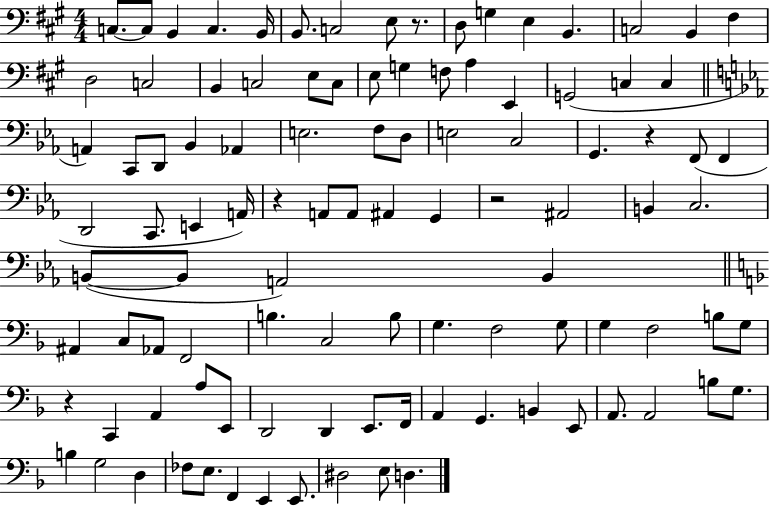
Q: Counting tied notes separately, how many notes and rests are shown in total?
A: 103